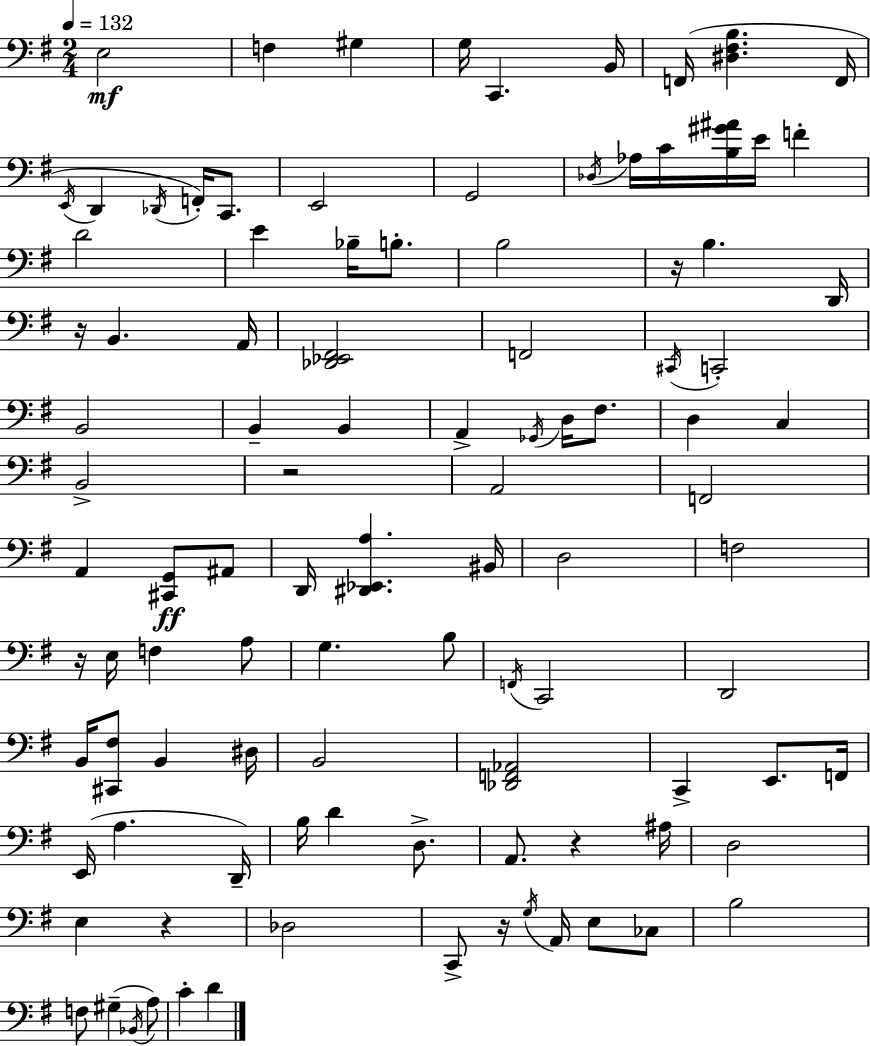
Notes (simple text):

E3/h F3/q G#3/q G3/s C2/q. B2/s F2/s [D#3,F#3,B3]/q. F2/s {E2/s} D2/q {Db2/s} F2/s C2/e. E2/h G2/h {Db3/s} Ab3/s C4/s [B3,G#4,A#4]/s E4/s F4/q D4/h E4/q Bb3/s B3/e. B3/h R/s B3/q. D2/s R/s B2/q. A2/s [Db2,Eb2,F#2]/h F2/h {C#2/s} C2/h B2/h B2/q B2/q A2/q {Gb2/s} D3/s F#3/e. D3/q C3/q B2/h R/h A2/h F2/h A2/q [C#2,G2]/e A#2/e D2/s [D#2,Eb2,A3]/q. B#2/s D3/h F3/h R/s E3/s F3/q A3/e G3/q. B3/e {F2/s} C2/h D2/h B2/s [C#2,F#3]/e B2/q D#3/s B2/h [Db2,F2,Ab2]/h C2/q E2/e. F2/s E2/s A3/q. D2/s B3/s D4/q D3/e. A2/e. R/q A#3/s D3/h E3/q R/q Db3/h C2/e R/s {G3/s} A2/s E3/e Cb3/e B3/h F3/e G#3/q {Bb2/s} A3/e C4/q D4/q